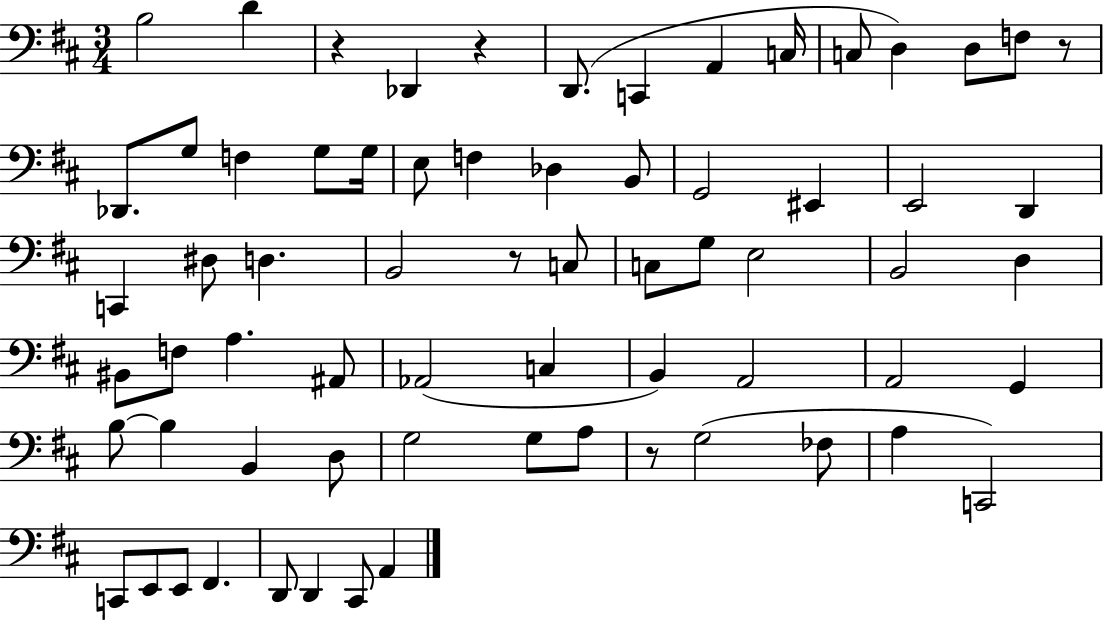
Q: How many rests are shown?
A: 5